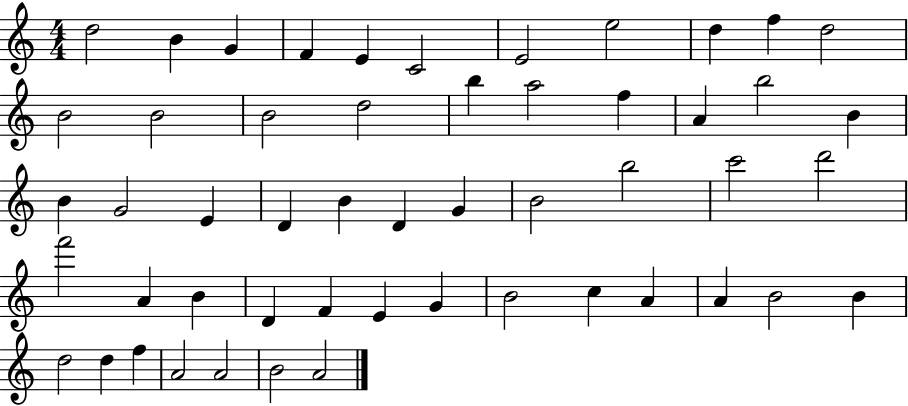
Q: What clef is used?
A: treble